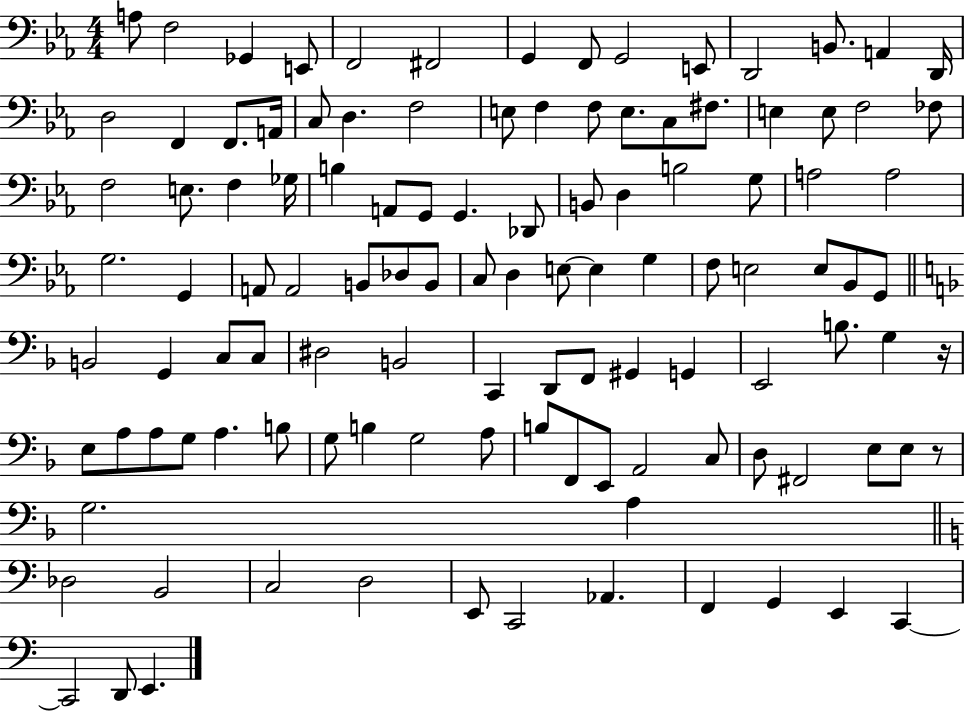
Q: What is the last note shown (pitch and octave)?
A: E2